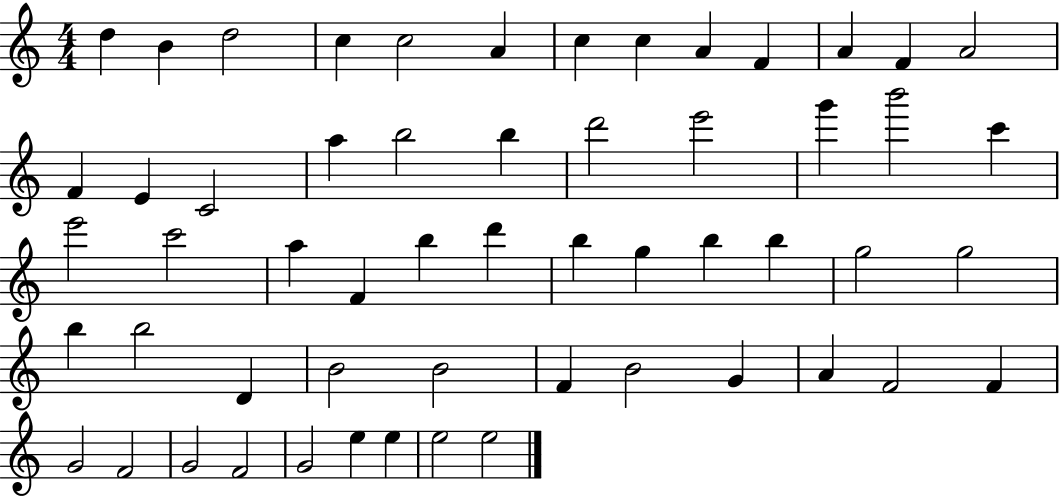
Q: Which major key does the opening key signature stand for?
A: C major